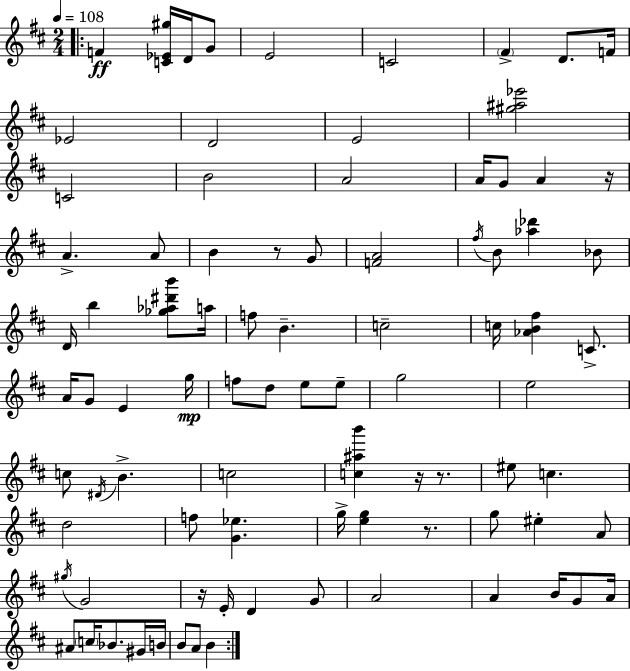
X:1
T:
M:2/4
L:1/8
Q:1/4=108
K:D
|: !ff!=F2 [=C_E^g]/2 D/2 =G | E4 | =C4 | !accent!F2 D3/2 =F/2 |
_E4 | D4 | E4 | [^g^a_e']4 |
=C4 | B4 | A4 | A/2 G A2 z/2 |
!accent!A3 A | B2 z G | [=FA]4 | {/f/2} B [_a_d']2 _B |
D/2 b2 [_g_a^d'b'] =a/2 | =f !tenuto!B3 | !tenuto!=c4 | =c/2 [_ABf]2 !accent!=C3/2 |
A/2 G E2 !mp!g/2 | =f d e !tenuto!e | g4 | e4 |
=c {/^D/2} !accent!B3 | =c4 | [=c^ab']2 z/2 z3/2 | ^e =c3 |
d4 | =f [G_e]3 | !accent!g/2 [eg]2 z3/2 | g .^e2 A |
{/^g/2} =G4 | z/2 .E/2 D2 G | A4 | A2 B/2 G A/2 |
^A =c/2 _B3/2 ^G/2 =B/2 | B A B2 :|